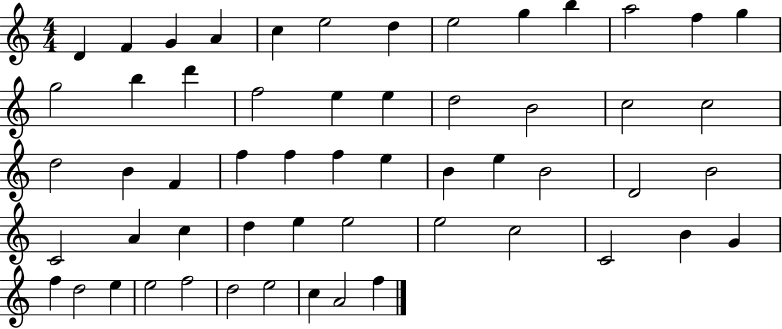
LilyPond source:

{
  \clef treble
  \numericTimeSignature
  \time 4/4
  \key c \major
  d'4 f'4 g'4 a'4 | c''4 e''2 d''4 | e''2 g''4 b''4 | a''2 f''4 g''4 | \break g''2 b''4 d'''4 | f''2 e''4 e''4 | d''2 b'2 | c''2 c''2 | \break d''2 b'4 f'4 | f''4 f''4 f''4 e''4 | b'4 e''4 b'2 | d'2 b'2 | \break c'2 a'4 c''4 | d''4 e''4 e''2 | e''2 c''2 | c'2 b'4 g'4 | \break f''4 d''2 e''4 | e''2 f''2 | d''2 e''2 | c''4 a'2 f''4 | \break \bar "|."
}